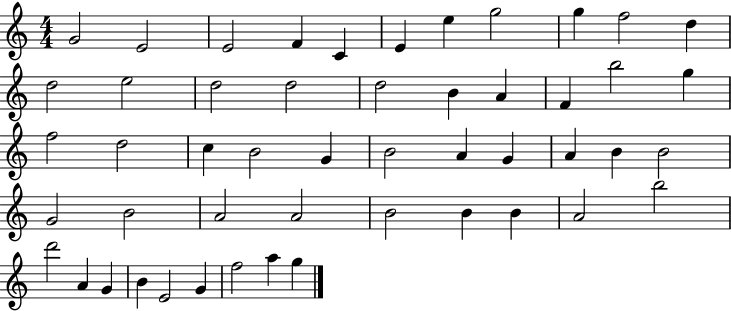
{
  \clef treble
  \numericTimeSignature
  \time 4/4
  \key c \major
  g'2 e'2 | e'2 f'4 c'4 | e'4 e''4 g''2 | g''4 f''2 d''4 | \break d''2 e''2 | d''2 d''2 | d''2 b'4 a'4 | f'4 b''2 g''4 | \break f''2 d''2 | c''4 b'2 g'4 | b'2 a'4 g'4 | a'4 b'4 b'2 | \break g'2 b'2 | a'2 a'2 | b'2 b'4 b'4 | a'2 b''2 | \break d'''2 a'4 g'4 | b'4 e'2 g'4 | f''2 a''4 g''4 | \bar "|."
}